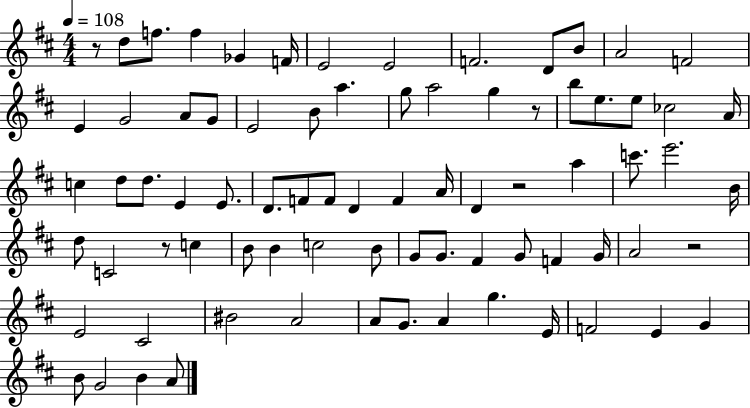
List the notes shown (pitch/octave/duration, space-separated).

R/e D5/e F5/e. F5/q Gb4/q F4/s E4/h E4/h F4/h. D4/e B4/e A4/h F4/h E4/q G4/h A4/e G4/e E4/h B4/e A5/q. G5/e A5/h G5/q R/e B5/e E5/e. E5/e Cb5/h A4/s C5/q D5/e D5/e. E4/q E4/e. D4/e. F4/e F4/e D4/q F4/q A4/s D4/q R/h A5/q C6/e. E6/h. B4/s D5/e C4/h R/e C5/q B4/e B4/q C5/h B4/e G4/e G4/e. F#4/q G4/e F4/q G4/s A4/h R/h E4/h C#4/h B#4/h A4/h A4/e G4/e. A4/q G5/q. E4/s F4/h E4/q G4/q B4/e G4/h B4/q A4/e